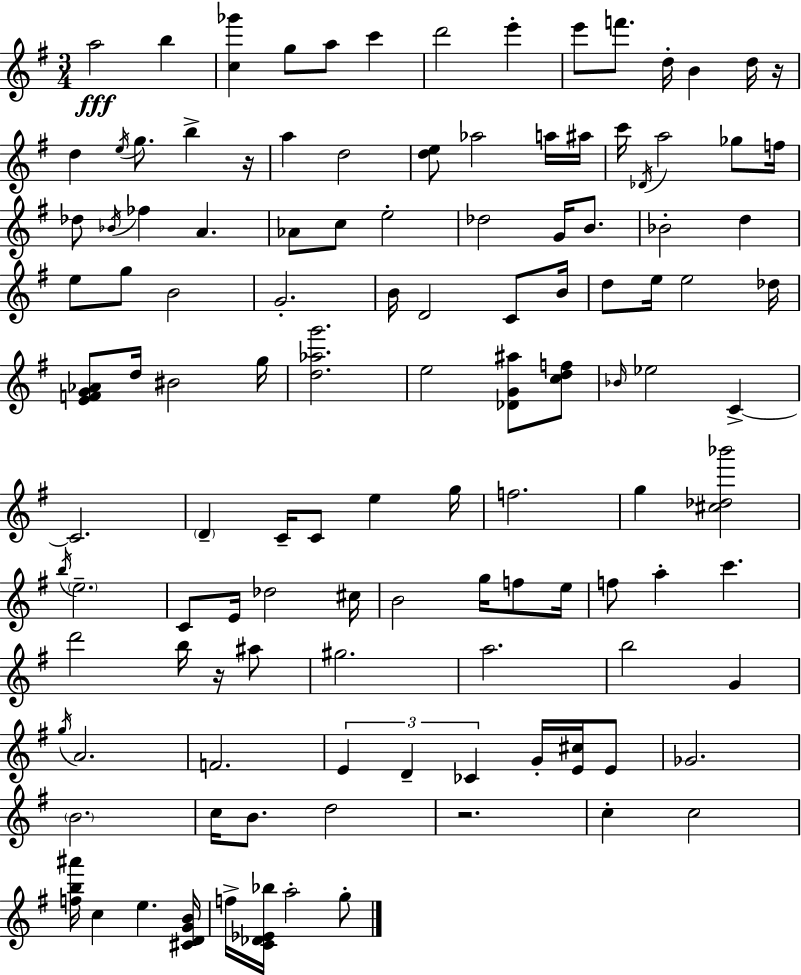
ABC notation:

X:1
T:
M:3/4
L:1/8
K:Em
!fff!a4 b2 | [c_g']2 =g a c'2 | d'4 .e'2 | e' =f'3/2 .d/2 B2 d/2 z/2 |
d2 {/e/2} g3/2 !accent!b2 z/2 | a2 d4 | [de] _a4 =a/2 ^a/2 | c'/2 {/_D/2} a4 _g =f/2 |
_d {/_B/2} _f2 A3 | _A c .e4 | _d4 G/2 B3/2 | ._B4 d2 |
e g B4 | .G6 | B/2 D4 C B/2 | d e/2 e4 _d/2 |
[E=FG_A] d/2 ^B4 g/2 | [d_ag']6 | e4 [_DG^a] [c=d=f] | {_B/2} _e4 !accent!C2- |
C6 | !tenuto!D2 !tenuto!C/2 C e2 g/2 | =f6 | g2 [^c_d_b']4 |
{/b/2} !tenuto!e6 | C E/2 _d4 ^c/2 | B4 g/2 =f e/2 | =f .a2 c'3 |
d'4 b/2 z/2 ^a | ^g6 | a6 | b4 G2 |
{/g/2} A6 | =F6 | (3E2 !tenuto!D2 _C2 .G/2 [E^c]/2 E | _G6 |
B6 | c/2 B3/2 d4 | z6 | .c2 c4 |
[=fb^a']/2 c2 e3 [^CDGB]/2 | !accent!=f/2 [C_D_E_b]/2 .a4 .g |]